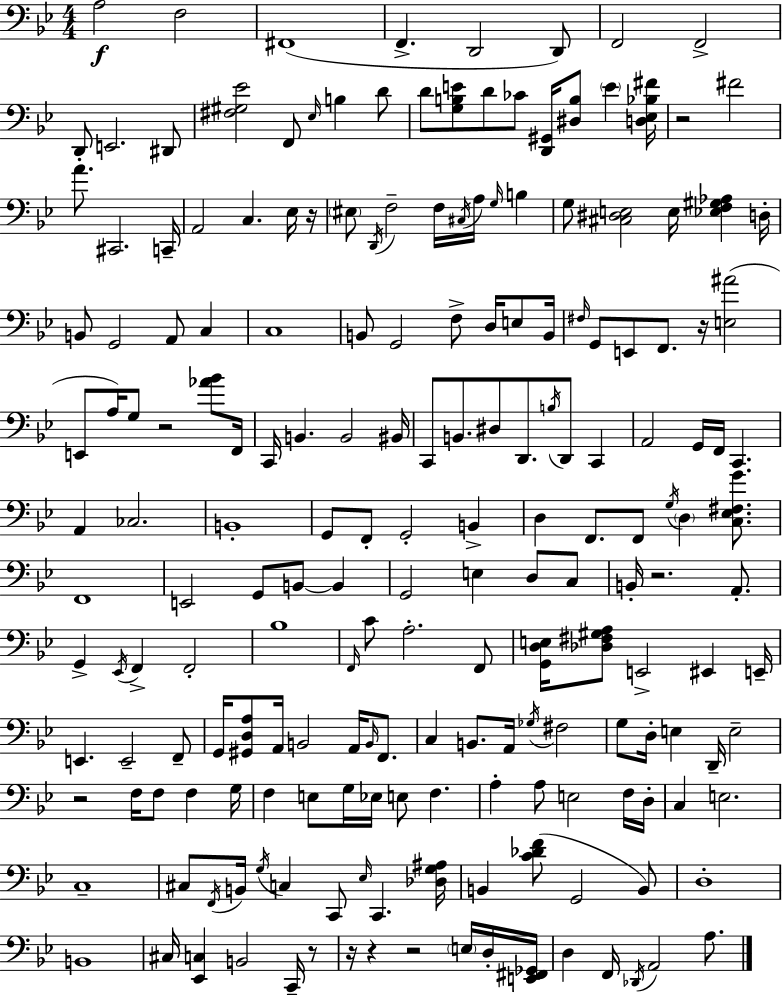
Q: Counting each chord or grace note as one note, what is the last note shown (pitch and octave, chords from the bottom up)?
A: A3